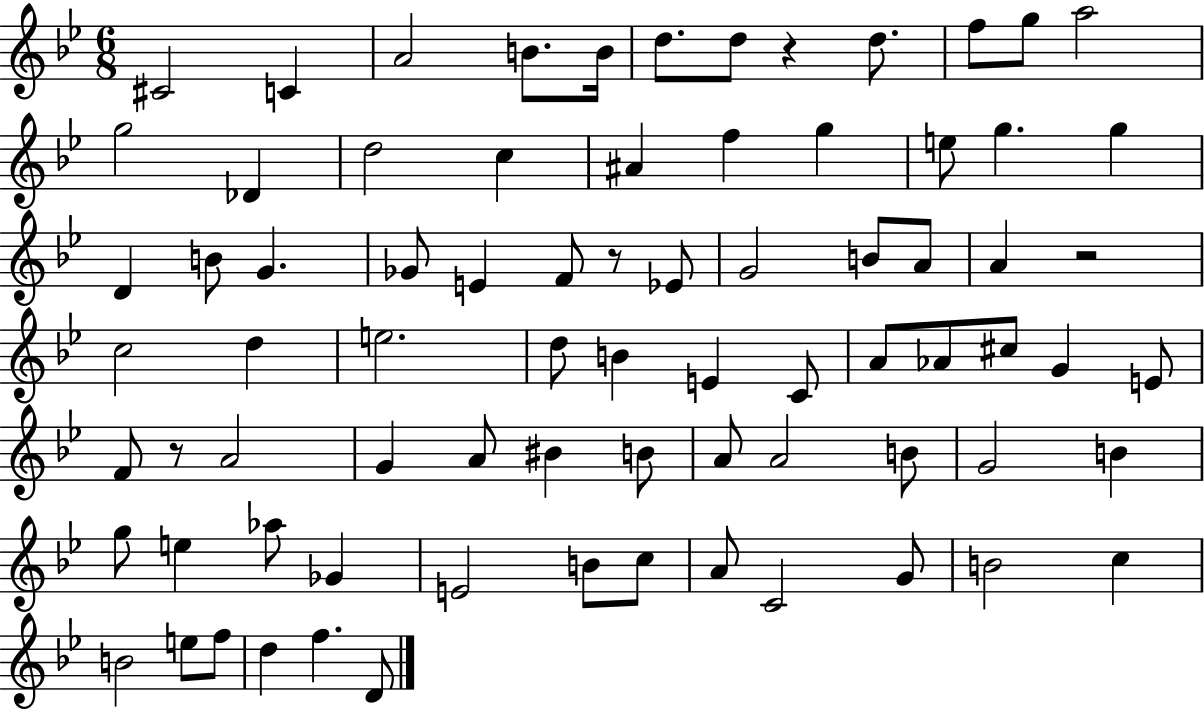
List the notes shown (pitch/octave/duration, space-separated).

C#4/h C4/q A4/h B4/e. B4/s D5/e. D5/e R/q D5/e. F5/e G5/e A5/h G5/h Db4/q D5/h C5/q A#4/q F5/q G5/q E5/e G5/q. G5/q D4/q B4/e G4/q. Gb4/e E4/q F4/e R/e Eb4/e G4/h B4/e A4/e A4/q R/h C5/h D5/q E5/h. D5/e B4/q E4/q C4/e A4/e Ab4/e C#5/e G4/q E4/e F4/e R/e A4/h G4/q A4/e B#4/q B4/e A4/e A4/h B4/e G4/h B4/q G5/e E5/q Ab5/e Gb4/q E4/h B4/e C5/e A4/e C4/h G4/e B4/h C5/q B4/h E5/e F5/e D5/q F5/q. D4/e